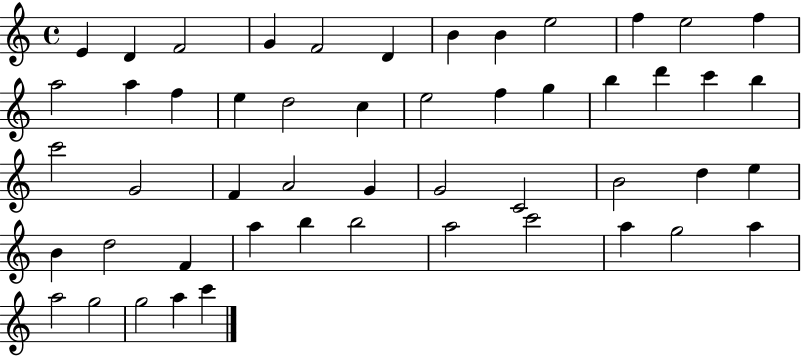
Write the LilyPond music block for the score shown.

{
  \clef treble
  \time 4/4
  \defaultTimeSignature
  \key c \major
  e'4 d'4 f'2 | g'4 f'2 d'4 | b'4 b'4 e''2 | f''4 e''2 f''4 | \break a''2 a''4 f''4 | e''4 d''2 c''4 | e''2 f''4 g''4 | b''4 d'''4 c'''4 b''4 | \break c'''2 g'2 | f'4 a'2 g'4 | g'2 c'2 | b'2 d''4 e''4 | \break b'4 d''2 f'4 | a''4 b''4 b''2 | a''2 c'''2 | a''4 g''2 a''4 | \break a''2 g''2 | g''2 a''4 c'''4 | \bar "|."
}